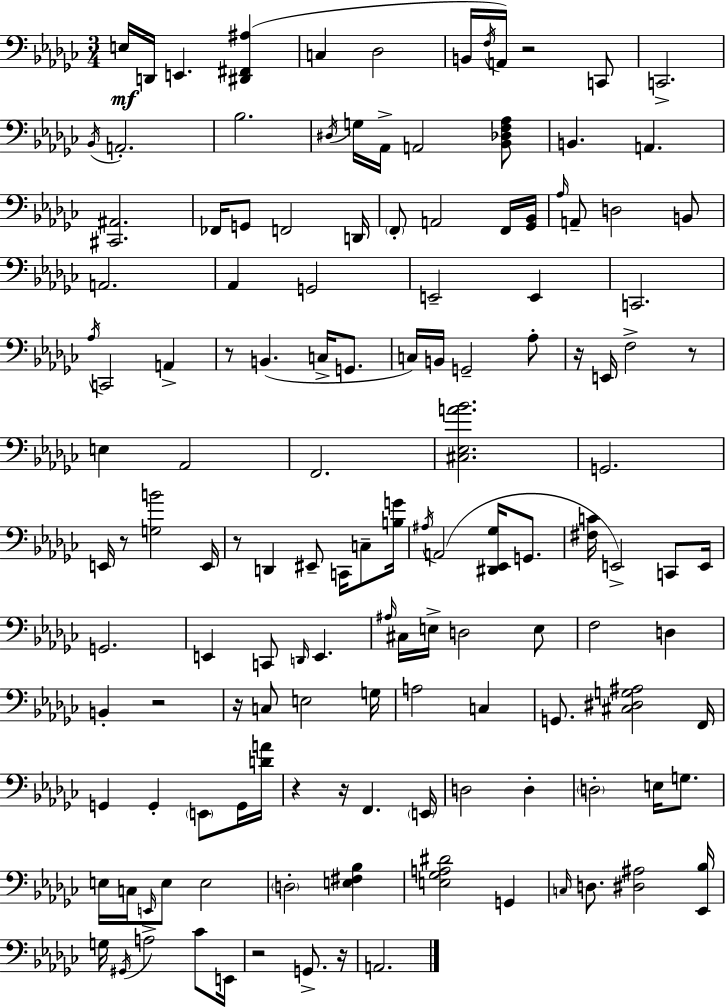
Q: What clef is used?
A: bass